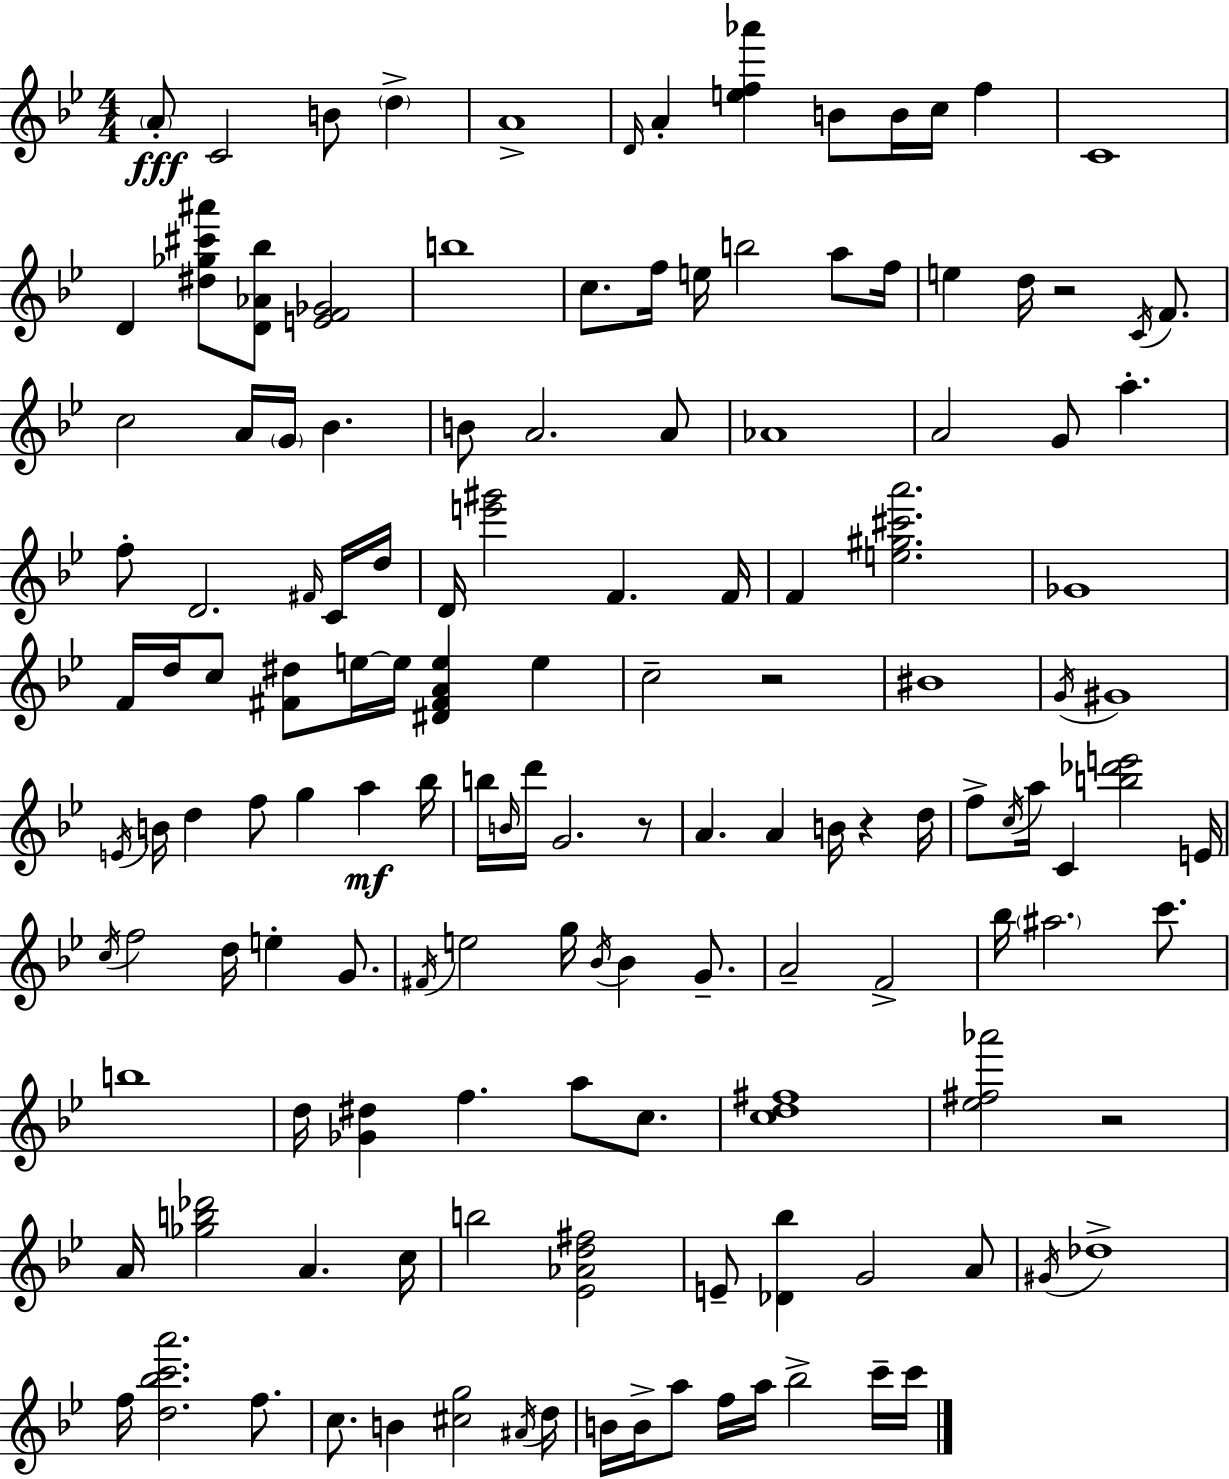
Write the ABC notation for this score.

X:1
T:
M:4/4
L:1/8
K:Bb
!fff!.A C4 =B !accent!d2 | !accent!A8 | {D/2} .A2 [=ef_a']2 =B =B/2 c/2 f2 | C8 |
D2 [^d_g^c'^a'] [=D_Ab] [=EF_G]4 | =b8 | c3/2 f/2 =e/2 =b4 a f/2 | =e2 d/2 z4 {/C/2} F3/2 |
c4 A/2 G/2 B3 | =B A6 A | _A8 | A4 G .a3 |
.f D6 {^F/2} C/2 d/2 | D/2 [=e'^g']4 F3 F/2 | F2 [=e^g^c'a']6 | _G8 |
F/2 d/2 c [^F^d] =e/2- =e/2 [^D^FA=e]2 =e2 | !tenuto!c4 z4 | ^B8 | {/G/2} ^G8 |
{/=E/2} =B/2 d2 f g2 !mf!a2 _b/2 | =b/2 {=B/2} d'/2 G6 z | A3 A2 =B/2 z2 d/2 | !accent!f {/c/2} a/2 C2 [=b_d'=e']4 =E/2 |
{/c/2} f4 d/2 .=e2 G3/2 | {/^F/2} =e4 g/2 {/B/2} B2 !tenuto!G3/2 | !tenuto!A4 !accent!F4 | b/2 ^a6 c'3/2 |
=b8 | d/2 [_G^d]2 f3 a c3/2 | [cd^f]8 | [e^f_a']4 z4 |
A/2 [_g=b_d']4 A3 c/2 | =b4 [E_Ad^f]4 | !tenuto!=E [_Db]2 G4 A | {/^G/2} !accent!_d8 |
f/2 [dbc'a']6 f3/2 | c3/2 =B2 [^cg]4 {/^A/2} d/2 | =B/2 !accent!=B/2 a f/2 a/2 !accent!_b4 !tenuto!c'/2 c'/2 |]